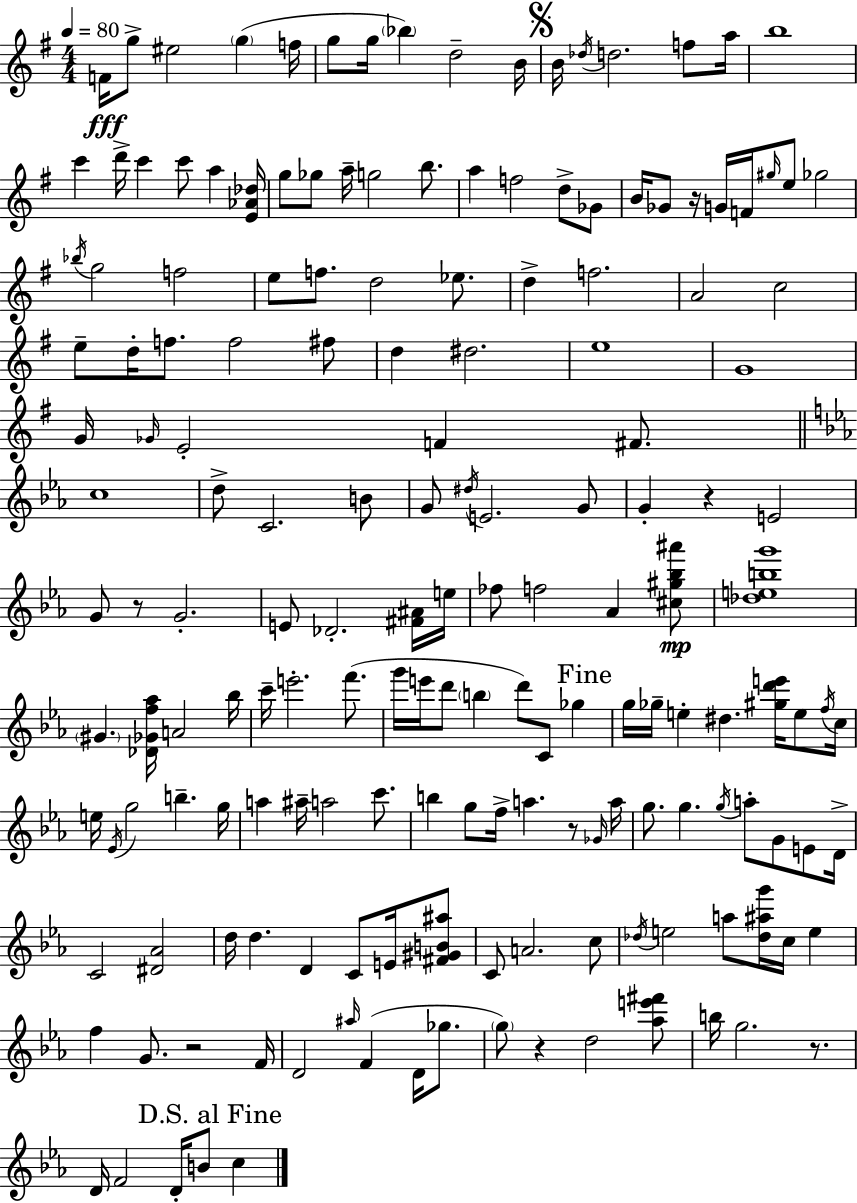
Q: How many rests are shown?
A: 7